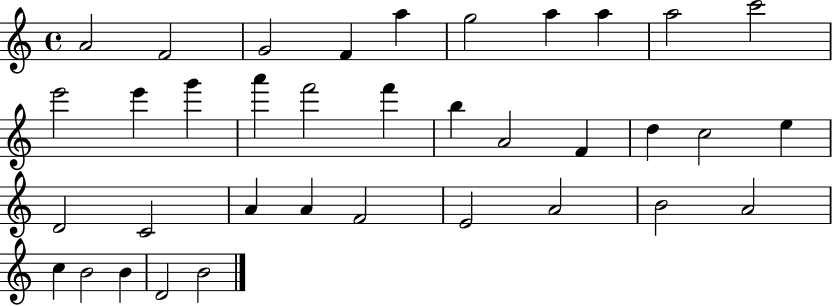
A4/h F4/h G4/h F4/q A5/q G5/h A5/q A5/q A5/h C6/h E6/h E6/q G6/q A6/q F6/h F6/q B5/q A4/h F4/q D5/q C5/h E5/q D4/h C4/h A4/q A4/q F4/h E4/h A4/h B4/h A4/h C5/q B4/h B4/q D4/h B4/h